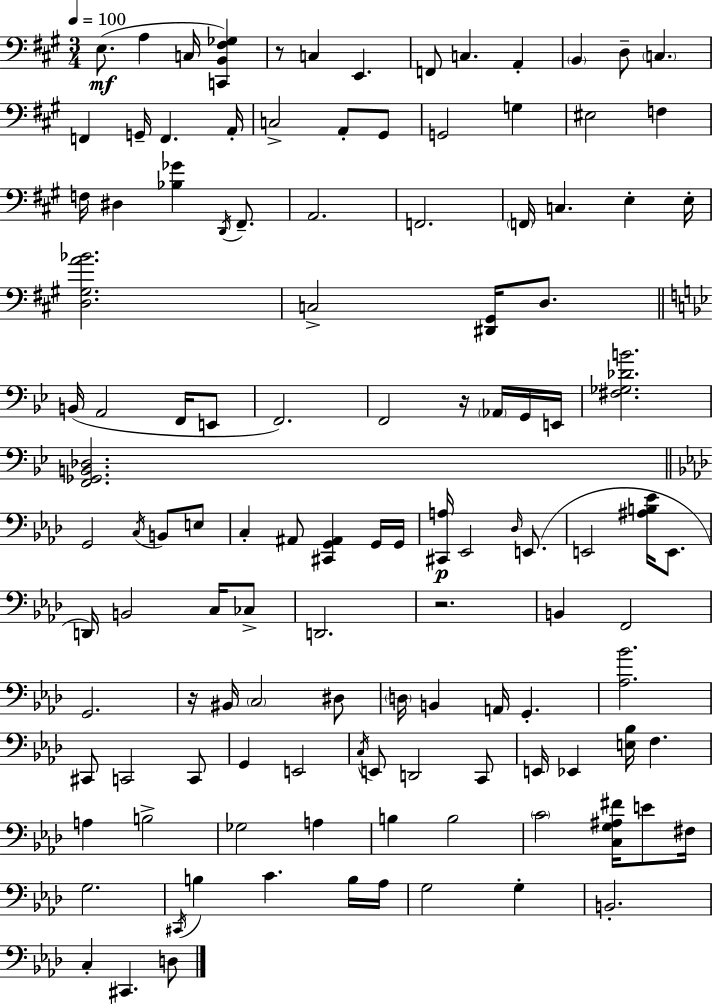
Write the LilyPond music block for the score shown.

{
  \clef bass
  \numericTimeSignature
  \time 3/4
  \key a \major
  \tempo 4 = 100
  e8.(\mf a4 c16 <c, b, fis ges>4) | r8 c4 e,4. | f,8 c4. a,4-. | \parenthesize b,4 d8-- \parenthesize c4. | \break f,4 g,16-- f,4. a,16-. | c2-> a,8-. gis,8 | g,2 g4 | eis2 f4 | \break f16 dis4 <bes ges'>4 \acciaccatura { d,16 } fis,8.-- | a,2. | f,2. | \parenthesize f,16 c4. e4-. e16-. | \break <d gis a' bes'>2. | c2-> <dis, gis,>16 d8. | \bar "||" \break \key g \minor b,16( a,2 f,16 e,8 | f,2.) | f,2 r16 \parenthesize aes,16 g,16 e,16 | <fis ges des' b'>2. | \break <f, ges, b, des>2. | \bar "||" \break \key aes \major g,2 \acciaccatura { c16 } b,8 e8 | c4-. ais,8 <cis, g, ais,>4 g,16 g,16 | <cis, a>16\p ees,2 \grace { des16 }( e,8. | e,2 <ais b ees'>16 e,8. | \break d,16) b,2 c16 ces8-> | d,2. | r2. | b,4 f,2 | \break g,2. | r16 bis,16 \parenthesize c2 dis8 | \parenthesize d16 b,4 a,16 g,4.-. | <aes bes'>2. | \break cis,8 c,2 c,8 | g,4 e,2 | \acciaccatura { c16 } e,8 d,2 c,8 | e,16 ees,4 <e bes>16 f4. | \break a4 b2-> | ges2 a4 | b4 b2 | \parenthesize c'2 <c g ais fis'>16 e'8 fis16 | \break g2. | \acciaccatura { cis,16 } b4 c'4. b16 aes16 | g2 g4-. | b,2.-. | \break c4-. cis,4. d8 | \bar "|."
}